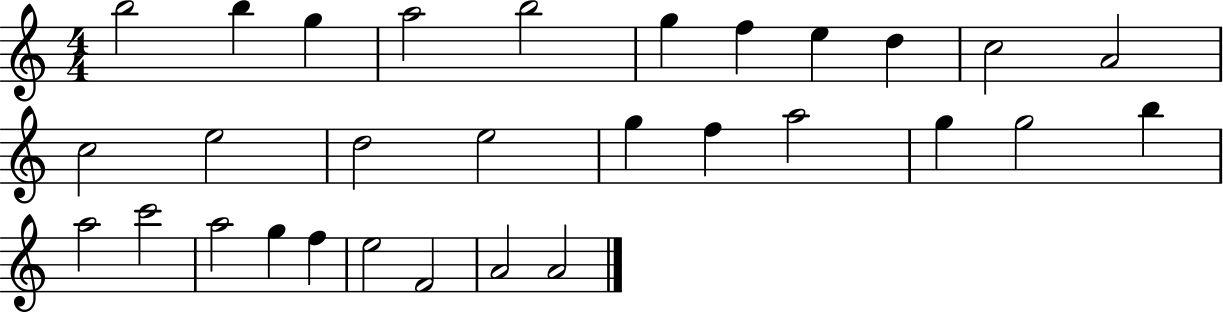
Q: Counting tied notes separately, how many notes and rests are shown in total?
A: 30